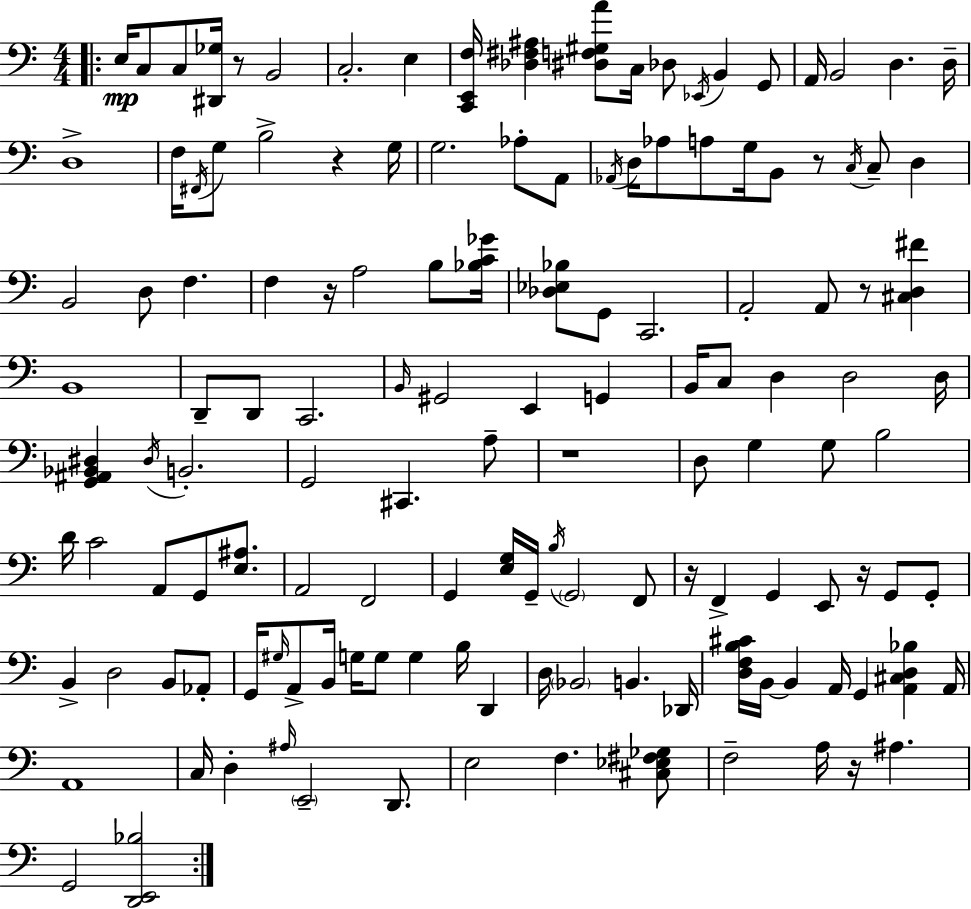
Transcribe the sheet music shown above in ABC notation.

X:1
T:
M:4/4
L:1/8
K:Am clef=bass
|: !mp!E,/2 C, C, [^D,,_G,]/2 z B,,4 | .C,6 E,2 | [C,,E,,F,]/2 [_D,^F,^A,]2 [^D,=F,^G,=A] C,/2 _D, {/_E,,/2} B,,2 =G,, | A,,/2 B,,4 D,3 !tenuto!D,/2 |
!accent!D,8 | F,/2 {/^F,,/2} G, !accent!B,4 z2 G,/2 | G,6 ._A, =A,, | {/_A,,/2} D,/2 _A, =A, G,/2 B,, z {/C,/2} !tenuto!C, D,2 |
B,,4 D, F,3 | F,2 z/2 A,4 B, [_B,C_G]/2 | [_D,_E,_B,] G,, C,,6 | .A,,4 A,, z [^C,D,^F]2 |
B,,8 | !tenuto!D,, D,, C,,6 | {B,,/2} ^G,,4 E,,2 =G,,2 | B,,/2 C, D,2 D,4 D,/2 |
[G,,^A,,_B,,^D,]2 {/^D,/2} .=B,,6 | G,,4 ^C,,3 !tenuto!A, | z8 | D, G,2 G, B,4 |
D/2 C4 A,, G,, [E,^A,]3/2 | A,,4 F,,4 | G,,2 [E,G,]/2 !tenuto!G,,/2 {/B,/2} G,,4 F,, | z/2 !accent!F,,2 G,,2 E,, z/2 G,, .G,, |
!accent!B,,2 D,4 B,, ._A,, | G,,/2 {^G,/2} !accent!A,, B,,/2 =G,/2 =G, =G,2 B,/2 D,,2 | D,/2 _B,,4 =B,,3 _D,,/2 | [D,F,B,^C]/2 B,,/2- B,,2 A,,/2 G,,2 [A,,^C,D,_B,]2 A,,/2 |
A,,8 | C,/2 .D,2 {^A,/2} !tenuto!E,,4 D,,3/2 | E,4 F,3 [^C,_E,^F,_G,] | !tenuto!F,4 A,/2 z/2 ^A,3 |
G,,4 [D,,E,,_B,]4 :|